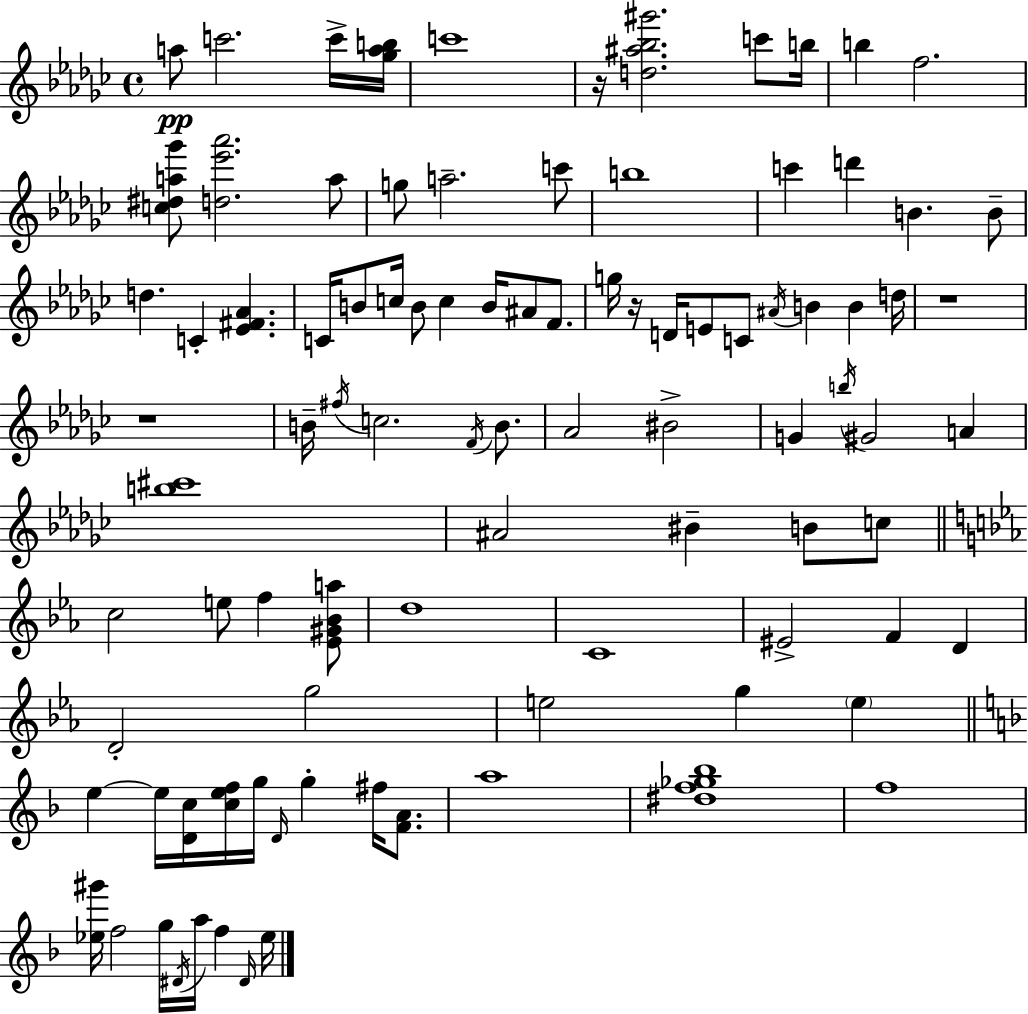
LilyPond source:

{
  \clef treble
  \time 4/4
  \defaultTimeSignature
  \key ees \minor
  a''8\pp c'''2. c'''16-> <ges'' a'' b''>16 | c'''1 | r16 <d'' ais'' bes'' gis'''>2. c'''8 b''16 | b''4 f''2. | \break <c'' dis'' a'' ges'''>8 <d'' ees''' aes'''>2. a''8 | g''8 a''2.-- c'''8 | b''1 | c'''4 d'''4 b'4. b'8-- | \break d''4. c'4-. <ees' fis' aes'>4. | c'16 b'8 c''16 b'8 c''4 b'16 ais'8 f'8. | g''16 r16 d'16 e'8 c'8 \acciaccatura { ais'16 } b'4 b'4 d''16 | r1 | \break r1 | b'16-- \acciaccatura { fis''16 } c''2. \acciaccatura { f'16 } b'8. | aes'2 bis'2-> | g'4 \acciaccatura { b''16 } gis'2 a'4 | \break <b'' cis'''>1 | ais'2 bis'4-- b'8 c''8 | \bar "||" \break \key ees \major c''2 e''8 f''4 <ees' gis' bes' a''>8 | d''1 | c'1 | eis'2-> f'4 d'4 | \break d'2-. g''2 | e''2 g''4 \parenthesize e''4 | \bar "||" \break \key f \major e''4~ e''16 <d' c''>16 <c'' e'' f''>16 g''16 \grace { d'16 } g''4-. fis''16 <f' a'>8. | a''1 | <dis'' f'' ges'' bes''>1 | f''1 | \break <ees'' gis'''>16 f''2 g''16 \acciaccatura { dis'16 } a''16 f''4 \grace { dis'16 } ees''16 | \bar "|."
}